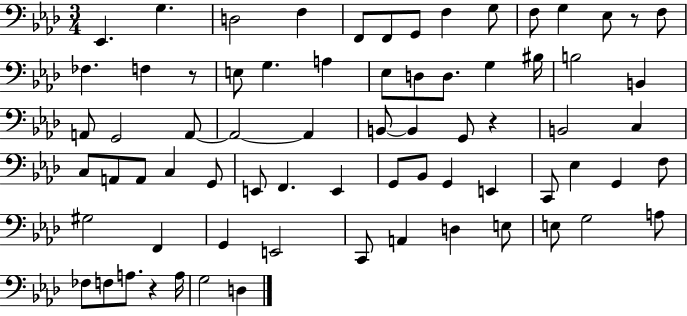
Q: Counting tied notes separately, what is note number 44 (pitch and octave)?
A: G2